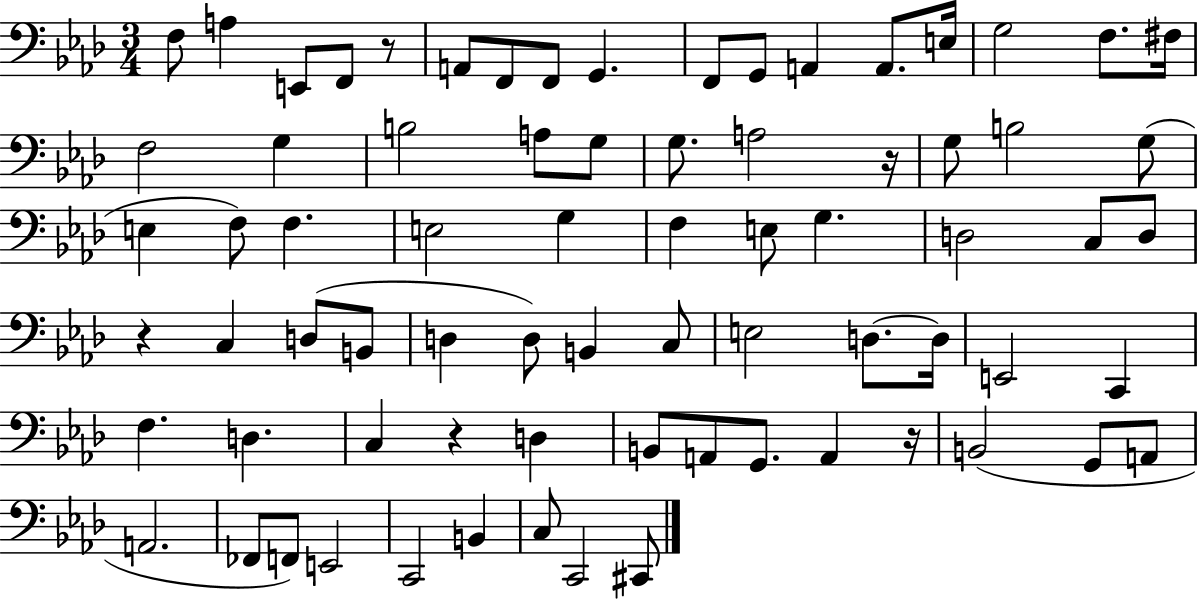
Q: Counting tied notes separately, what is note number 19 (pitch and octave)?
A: B3